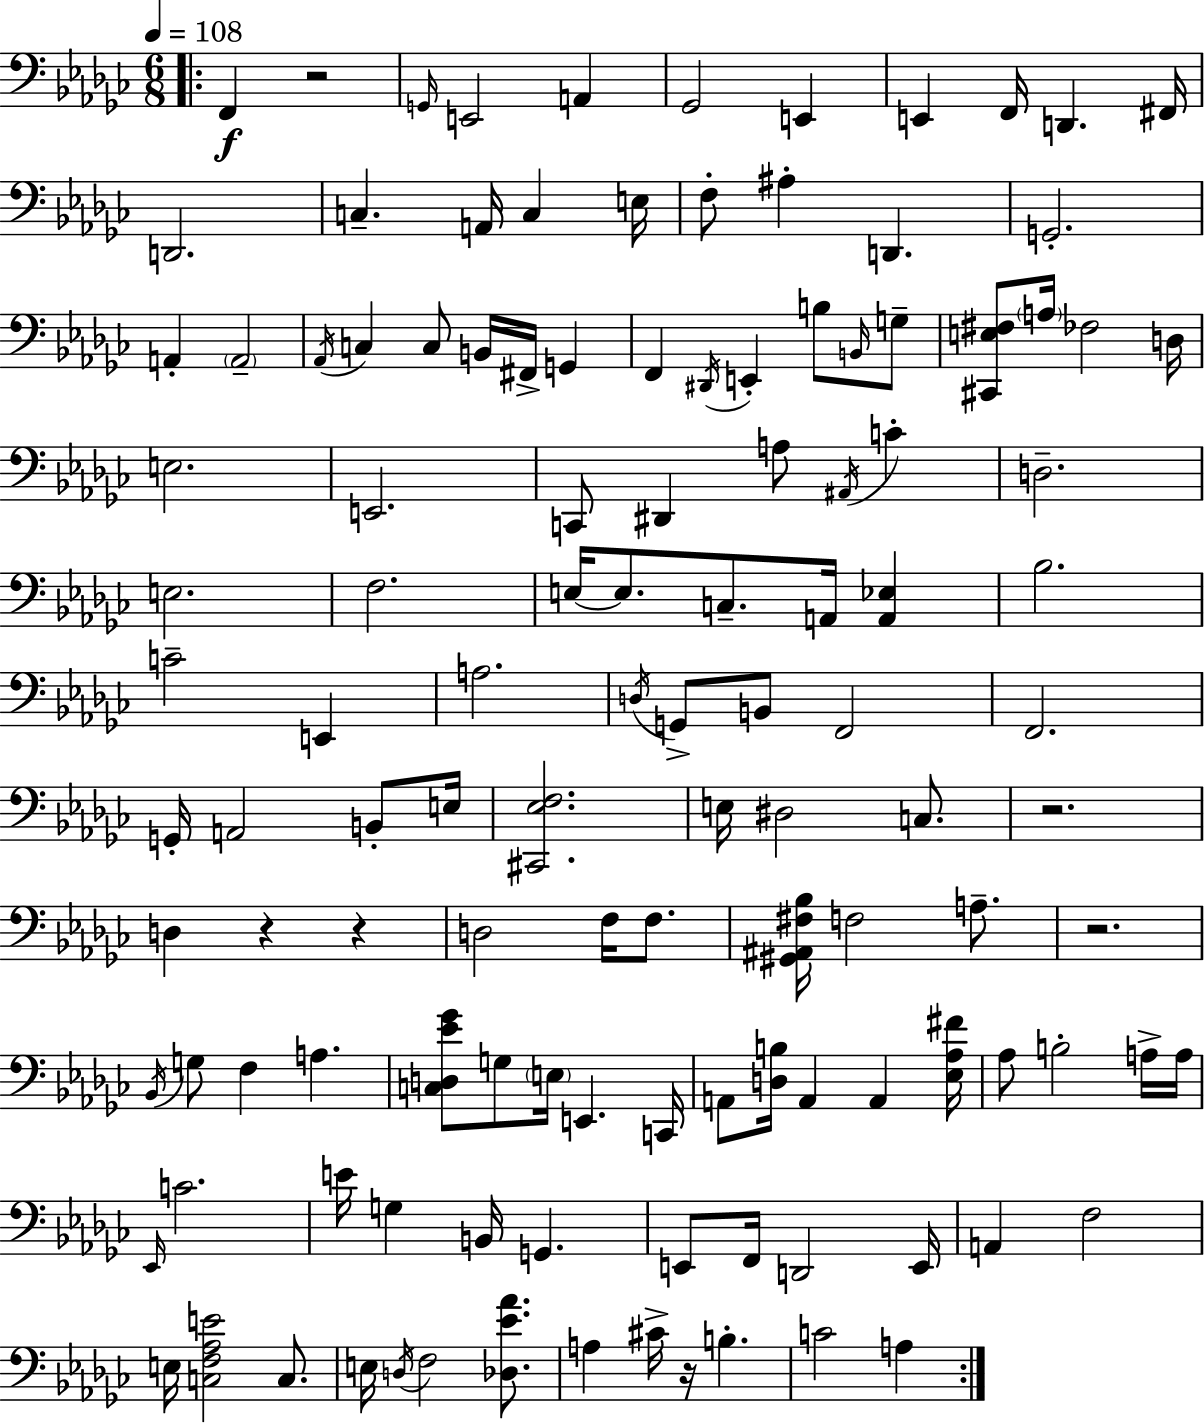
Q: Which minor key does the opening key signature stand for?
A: Eb minor